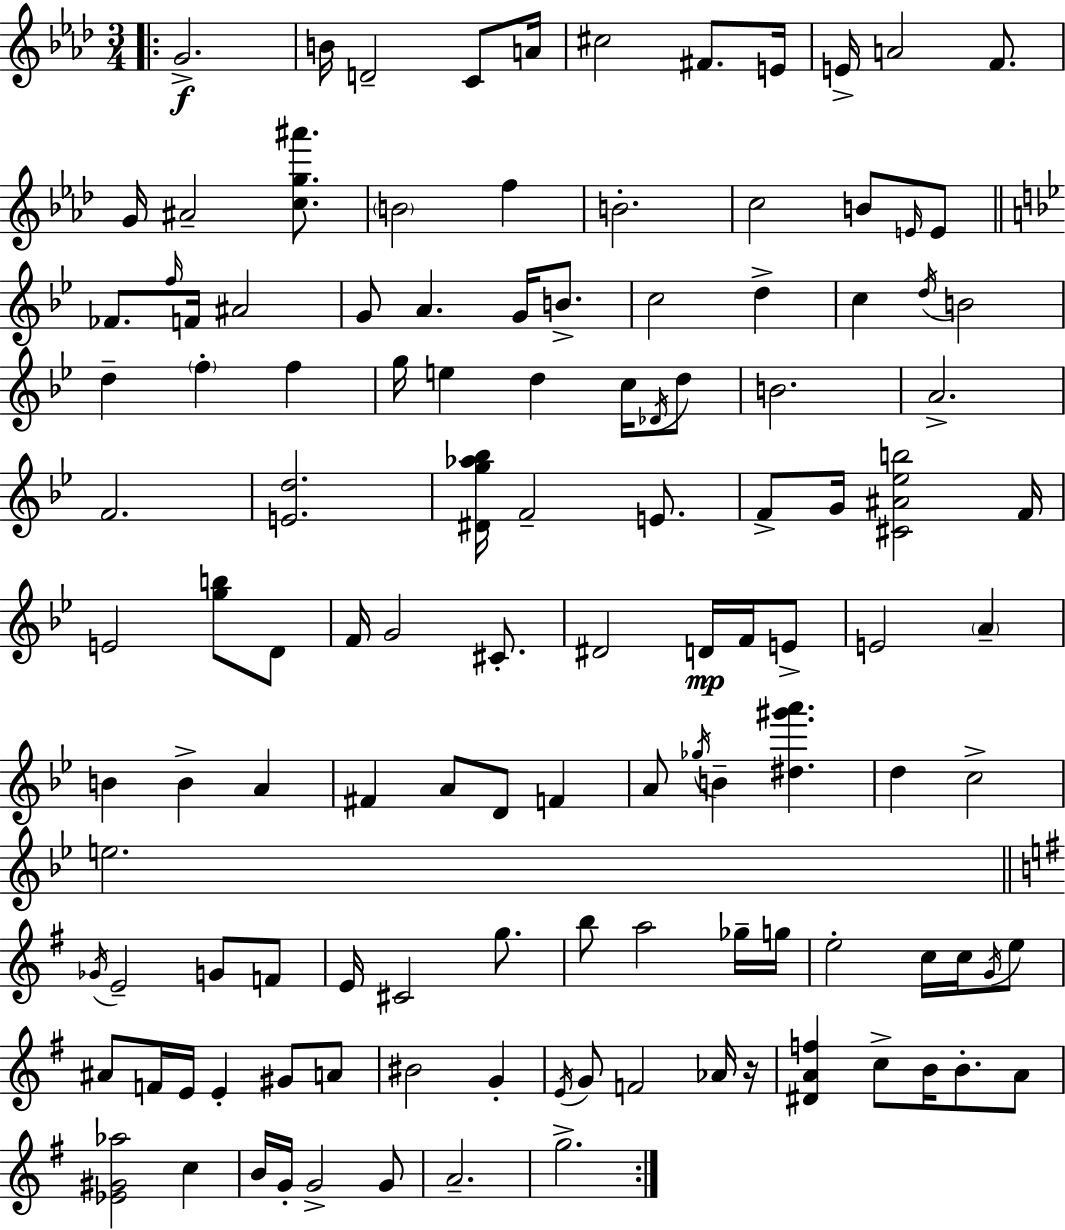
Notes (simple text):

G4/h. B4/s D4/h C4/e A4/s C#5/h F#4/e. E4/s E4/s A4/h F4/e. G4/s A#4/h [C5,G5,A#6]/e. B4/h F5/q B4/h. C5/h B4/e {E4/s} E4/e Fb4/e. {F5/s} F4/s A#4/h G4/e A4/q. G4/s B4/e. C5/h D5/q C5/q {D5/s} B4/h D5/q F5/q F5/q G5/s E5/q D5/q C5/s {Db4/s} D5/e B4/h. A4/h. F4/h. [E4,D5]/h. [D#4,G5,Ab5,Bb5]/s F4/h E4/e. F4/e G4/s [C#4,A#4,Eb5,B5]/h F4/s E4/h [G5,B5]/e D4/e F4/s G4/h C#4/e. D#4/h D4/s F4/s E4/e E4/h A4/q B4/q B4/q A4/q F#4/q A4/e D4/e F4/q A4/e {Gb5/s} B4/q [D#5,G#6,A6]/q. D5/q C5/h E5/h. {Gb4/s} E4/h G4/e F4/e E4/s C#4/h G5/e. B5/e A5/h Gb5/s G5/s E5/h C5/s C5/s {G4/s} E5/e A#4/e F4/s E4/s E4/q G#4/e A4/e B#4/h G4/q {E4/s} G4/e F4/h Ab4/s R/s [D#4,A4,F5]/q C5/e B4/s B4/e. A4/e [Eb4,G#4,Ab5]/h C5/q B4/s G4/s G4/h G4/e A4/h. G5/h.